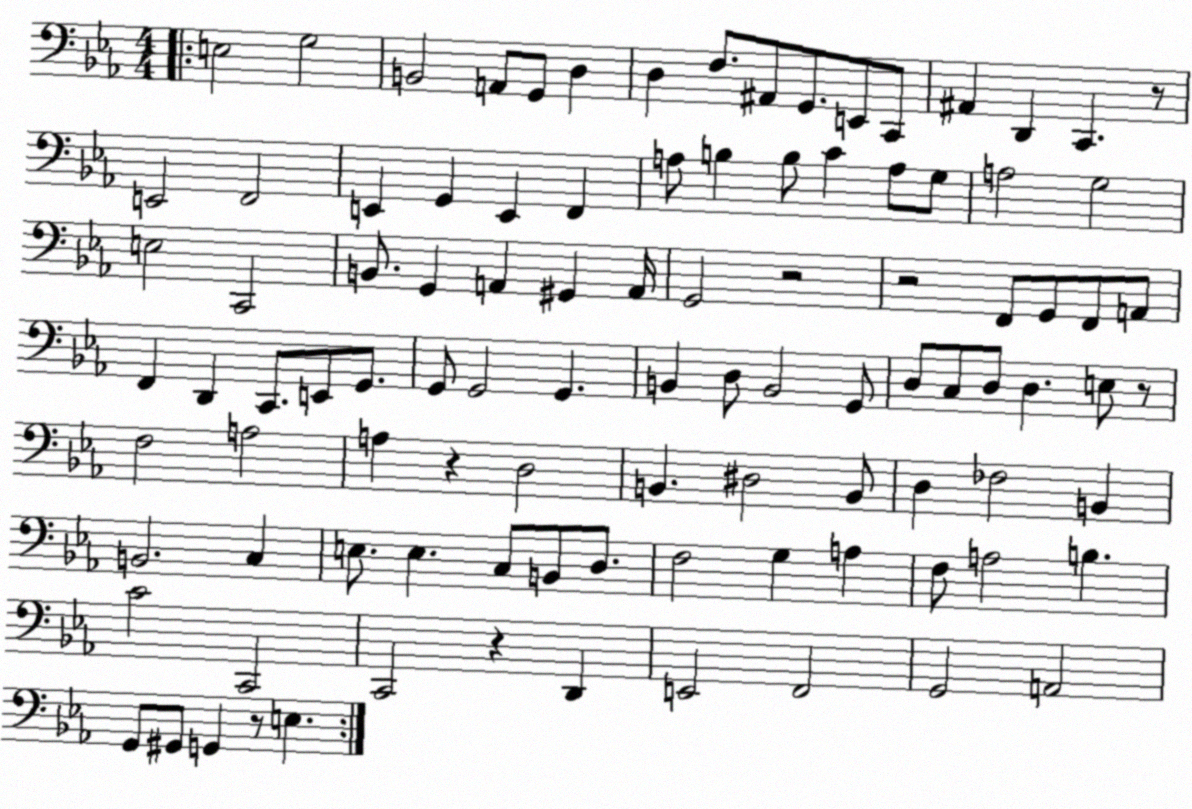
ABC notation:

X:1
T:
M:4/4
L:1/8
K:Eb clef=bass
|: =E,4 G,4 | =B,,4 =A,, G,, D,2 | D,2 F,3/2 ^A,, G,,3/2 =E,, C,, | ^A,,2 D,,2 C,,3 z |
=E,,4 F,,4 | =E,,2 G,,2 =E,,2 F,,2 | =A, =B,2 =B, C2 =A, G, | =A,4 G,4 |
=E,4 C,,4 | =B,,3/2 G,,2 =A,,2 ^G,,2 =A,,/2 | G,,4 z4 | z4 F,, G,, F,, =A,, |
F,,2 D,,2 C,,3/2 =E,, G,,3/2 | G,, G,,4 G,,3 | =B,,2 D, =B,,4 G,, | D, C, D, D,3 =E, z |
F,4 =A,4 | =A,2 z2 D,4 | =B,,3 ^D,4 =B,, | D,2 _F,4 =B,,2 |
=B,,6 C,2 | =E,3/2 =E,3 C, =B,, D,3/2 | F,4 G,2 =A,2 | F, =A,4 =B,3 |
C4 C,,4 | C,,4 z2 D,,2 | =E,,4 F,,4 | G,,4 =A,,4 |
G,, ^G,, =G,,2 z =E,3 :|